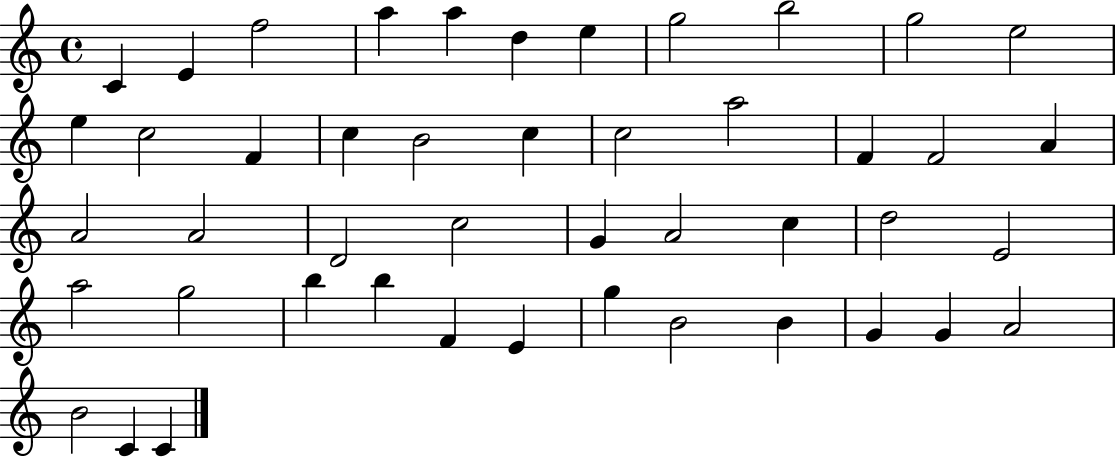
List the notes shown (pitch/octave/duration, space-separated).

C4/q E4/q F5/h A5/q A5/q D5/q E5/q G5/h B5/h G5/h E5/h E5/q C5/h F4/q C5/q B4/h C5/q C5/h A5/h F4/q F4/h A4/q A4/h A4/h D4/h C5/h G4/q A4/h C5/q D5/h E4/h A5/h G5/h B5/q B5/q F4/q E4/q G5/q B4/h B4/q G4/q G4/q A4/h B4/h C4/q C4/q